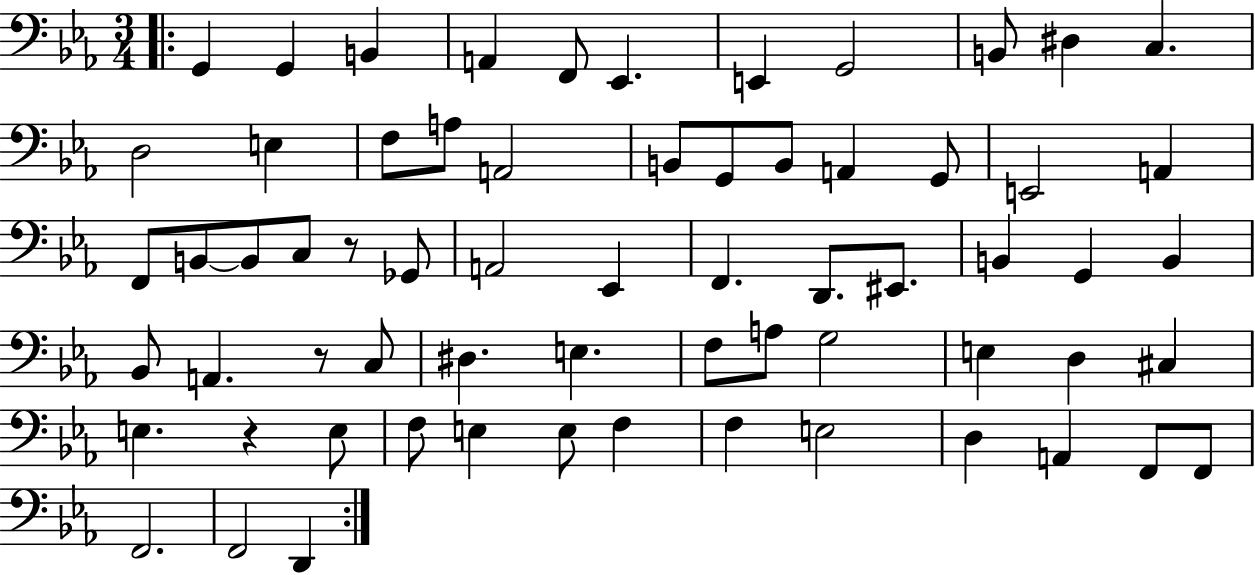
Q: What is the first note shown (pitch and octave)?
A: G2